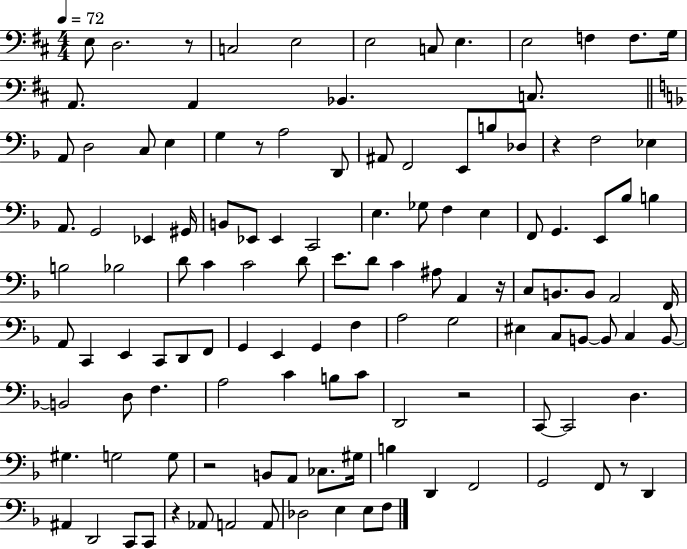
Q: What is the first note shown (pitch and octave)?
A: E3